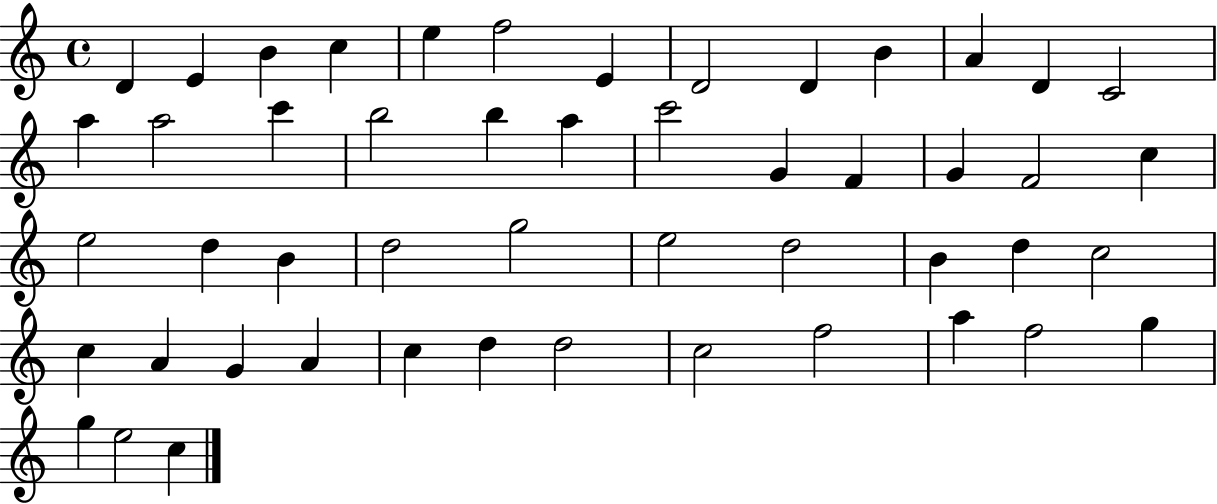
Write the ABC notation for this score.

X:1
T:
M:C
L:1/8
K:C
D2 E2 B2 c2 | e2 f4 E2 | D4 D2 B2 | A2 D2 C4 |
a2 a4 c'2 | b4 b2 a2 | c'4 G2 F2 | G2 F4 c2 |
e4 d2 B2 | d4 g4 | e4 d4 | B2 d2 c4 |
c2 A2 G2 A2 | c2 d2 d4 | c4 f4 | a2 f4 g2 |
g2 e4 c2 |]